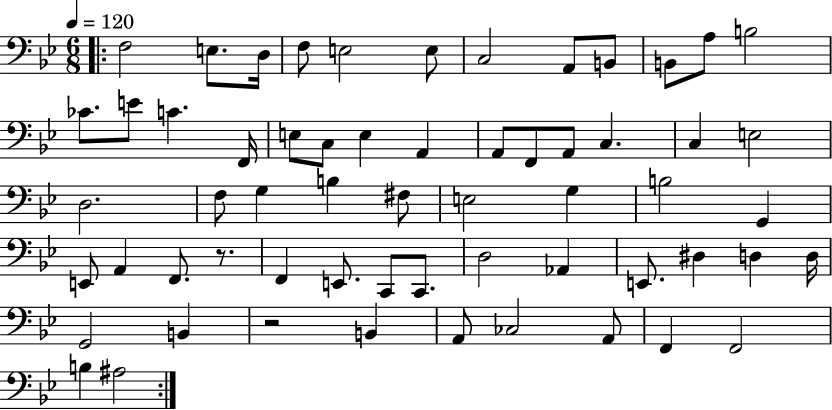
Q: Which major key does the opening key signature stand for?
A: Bb major